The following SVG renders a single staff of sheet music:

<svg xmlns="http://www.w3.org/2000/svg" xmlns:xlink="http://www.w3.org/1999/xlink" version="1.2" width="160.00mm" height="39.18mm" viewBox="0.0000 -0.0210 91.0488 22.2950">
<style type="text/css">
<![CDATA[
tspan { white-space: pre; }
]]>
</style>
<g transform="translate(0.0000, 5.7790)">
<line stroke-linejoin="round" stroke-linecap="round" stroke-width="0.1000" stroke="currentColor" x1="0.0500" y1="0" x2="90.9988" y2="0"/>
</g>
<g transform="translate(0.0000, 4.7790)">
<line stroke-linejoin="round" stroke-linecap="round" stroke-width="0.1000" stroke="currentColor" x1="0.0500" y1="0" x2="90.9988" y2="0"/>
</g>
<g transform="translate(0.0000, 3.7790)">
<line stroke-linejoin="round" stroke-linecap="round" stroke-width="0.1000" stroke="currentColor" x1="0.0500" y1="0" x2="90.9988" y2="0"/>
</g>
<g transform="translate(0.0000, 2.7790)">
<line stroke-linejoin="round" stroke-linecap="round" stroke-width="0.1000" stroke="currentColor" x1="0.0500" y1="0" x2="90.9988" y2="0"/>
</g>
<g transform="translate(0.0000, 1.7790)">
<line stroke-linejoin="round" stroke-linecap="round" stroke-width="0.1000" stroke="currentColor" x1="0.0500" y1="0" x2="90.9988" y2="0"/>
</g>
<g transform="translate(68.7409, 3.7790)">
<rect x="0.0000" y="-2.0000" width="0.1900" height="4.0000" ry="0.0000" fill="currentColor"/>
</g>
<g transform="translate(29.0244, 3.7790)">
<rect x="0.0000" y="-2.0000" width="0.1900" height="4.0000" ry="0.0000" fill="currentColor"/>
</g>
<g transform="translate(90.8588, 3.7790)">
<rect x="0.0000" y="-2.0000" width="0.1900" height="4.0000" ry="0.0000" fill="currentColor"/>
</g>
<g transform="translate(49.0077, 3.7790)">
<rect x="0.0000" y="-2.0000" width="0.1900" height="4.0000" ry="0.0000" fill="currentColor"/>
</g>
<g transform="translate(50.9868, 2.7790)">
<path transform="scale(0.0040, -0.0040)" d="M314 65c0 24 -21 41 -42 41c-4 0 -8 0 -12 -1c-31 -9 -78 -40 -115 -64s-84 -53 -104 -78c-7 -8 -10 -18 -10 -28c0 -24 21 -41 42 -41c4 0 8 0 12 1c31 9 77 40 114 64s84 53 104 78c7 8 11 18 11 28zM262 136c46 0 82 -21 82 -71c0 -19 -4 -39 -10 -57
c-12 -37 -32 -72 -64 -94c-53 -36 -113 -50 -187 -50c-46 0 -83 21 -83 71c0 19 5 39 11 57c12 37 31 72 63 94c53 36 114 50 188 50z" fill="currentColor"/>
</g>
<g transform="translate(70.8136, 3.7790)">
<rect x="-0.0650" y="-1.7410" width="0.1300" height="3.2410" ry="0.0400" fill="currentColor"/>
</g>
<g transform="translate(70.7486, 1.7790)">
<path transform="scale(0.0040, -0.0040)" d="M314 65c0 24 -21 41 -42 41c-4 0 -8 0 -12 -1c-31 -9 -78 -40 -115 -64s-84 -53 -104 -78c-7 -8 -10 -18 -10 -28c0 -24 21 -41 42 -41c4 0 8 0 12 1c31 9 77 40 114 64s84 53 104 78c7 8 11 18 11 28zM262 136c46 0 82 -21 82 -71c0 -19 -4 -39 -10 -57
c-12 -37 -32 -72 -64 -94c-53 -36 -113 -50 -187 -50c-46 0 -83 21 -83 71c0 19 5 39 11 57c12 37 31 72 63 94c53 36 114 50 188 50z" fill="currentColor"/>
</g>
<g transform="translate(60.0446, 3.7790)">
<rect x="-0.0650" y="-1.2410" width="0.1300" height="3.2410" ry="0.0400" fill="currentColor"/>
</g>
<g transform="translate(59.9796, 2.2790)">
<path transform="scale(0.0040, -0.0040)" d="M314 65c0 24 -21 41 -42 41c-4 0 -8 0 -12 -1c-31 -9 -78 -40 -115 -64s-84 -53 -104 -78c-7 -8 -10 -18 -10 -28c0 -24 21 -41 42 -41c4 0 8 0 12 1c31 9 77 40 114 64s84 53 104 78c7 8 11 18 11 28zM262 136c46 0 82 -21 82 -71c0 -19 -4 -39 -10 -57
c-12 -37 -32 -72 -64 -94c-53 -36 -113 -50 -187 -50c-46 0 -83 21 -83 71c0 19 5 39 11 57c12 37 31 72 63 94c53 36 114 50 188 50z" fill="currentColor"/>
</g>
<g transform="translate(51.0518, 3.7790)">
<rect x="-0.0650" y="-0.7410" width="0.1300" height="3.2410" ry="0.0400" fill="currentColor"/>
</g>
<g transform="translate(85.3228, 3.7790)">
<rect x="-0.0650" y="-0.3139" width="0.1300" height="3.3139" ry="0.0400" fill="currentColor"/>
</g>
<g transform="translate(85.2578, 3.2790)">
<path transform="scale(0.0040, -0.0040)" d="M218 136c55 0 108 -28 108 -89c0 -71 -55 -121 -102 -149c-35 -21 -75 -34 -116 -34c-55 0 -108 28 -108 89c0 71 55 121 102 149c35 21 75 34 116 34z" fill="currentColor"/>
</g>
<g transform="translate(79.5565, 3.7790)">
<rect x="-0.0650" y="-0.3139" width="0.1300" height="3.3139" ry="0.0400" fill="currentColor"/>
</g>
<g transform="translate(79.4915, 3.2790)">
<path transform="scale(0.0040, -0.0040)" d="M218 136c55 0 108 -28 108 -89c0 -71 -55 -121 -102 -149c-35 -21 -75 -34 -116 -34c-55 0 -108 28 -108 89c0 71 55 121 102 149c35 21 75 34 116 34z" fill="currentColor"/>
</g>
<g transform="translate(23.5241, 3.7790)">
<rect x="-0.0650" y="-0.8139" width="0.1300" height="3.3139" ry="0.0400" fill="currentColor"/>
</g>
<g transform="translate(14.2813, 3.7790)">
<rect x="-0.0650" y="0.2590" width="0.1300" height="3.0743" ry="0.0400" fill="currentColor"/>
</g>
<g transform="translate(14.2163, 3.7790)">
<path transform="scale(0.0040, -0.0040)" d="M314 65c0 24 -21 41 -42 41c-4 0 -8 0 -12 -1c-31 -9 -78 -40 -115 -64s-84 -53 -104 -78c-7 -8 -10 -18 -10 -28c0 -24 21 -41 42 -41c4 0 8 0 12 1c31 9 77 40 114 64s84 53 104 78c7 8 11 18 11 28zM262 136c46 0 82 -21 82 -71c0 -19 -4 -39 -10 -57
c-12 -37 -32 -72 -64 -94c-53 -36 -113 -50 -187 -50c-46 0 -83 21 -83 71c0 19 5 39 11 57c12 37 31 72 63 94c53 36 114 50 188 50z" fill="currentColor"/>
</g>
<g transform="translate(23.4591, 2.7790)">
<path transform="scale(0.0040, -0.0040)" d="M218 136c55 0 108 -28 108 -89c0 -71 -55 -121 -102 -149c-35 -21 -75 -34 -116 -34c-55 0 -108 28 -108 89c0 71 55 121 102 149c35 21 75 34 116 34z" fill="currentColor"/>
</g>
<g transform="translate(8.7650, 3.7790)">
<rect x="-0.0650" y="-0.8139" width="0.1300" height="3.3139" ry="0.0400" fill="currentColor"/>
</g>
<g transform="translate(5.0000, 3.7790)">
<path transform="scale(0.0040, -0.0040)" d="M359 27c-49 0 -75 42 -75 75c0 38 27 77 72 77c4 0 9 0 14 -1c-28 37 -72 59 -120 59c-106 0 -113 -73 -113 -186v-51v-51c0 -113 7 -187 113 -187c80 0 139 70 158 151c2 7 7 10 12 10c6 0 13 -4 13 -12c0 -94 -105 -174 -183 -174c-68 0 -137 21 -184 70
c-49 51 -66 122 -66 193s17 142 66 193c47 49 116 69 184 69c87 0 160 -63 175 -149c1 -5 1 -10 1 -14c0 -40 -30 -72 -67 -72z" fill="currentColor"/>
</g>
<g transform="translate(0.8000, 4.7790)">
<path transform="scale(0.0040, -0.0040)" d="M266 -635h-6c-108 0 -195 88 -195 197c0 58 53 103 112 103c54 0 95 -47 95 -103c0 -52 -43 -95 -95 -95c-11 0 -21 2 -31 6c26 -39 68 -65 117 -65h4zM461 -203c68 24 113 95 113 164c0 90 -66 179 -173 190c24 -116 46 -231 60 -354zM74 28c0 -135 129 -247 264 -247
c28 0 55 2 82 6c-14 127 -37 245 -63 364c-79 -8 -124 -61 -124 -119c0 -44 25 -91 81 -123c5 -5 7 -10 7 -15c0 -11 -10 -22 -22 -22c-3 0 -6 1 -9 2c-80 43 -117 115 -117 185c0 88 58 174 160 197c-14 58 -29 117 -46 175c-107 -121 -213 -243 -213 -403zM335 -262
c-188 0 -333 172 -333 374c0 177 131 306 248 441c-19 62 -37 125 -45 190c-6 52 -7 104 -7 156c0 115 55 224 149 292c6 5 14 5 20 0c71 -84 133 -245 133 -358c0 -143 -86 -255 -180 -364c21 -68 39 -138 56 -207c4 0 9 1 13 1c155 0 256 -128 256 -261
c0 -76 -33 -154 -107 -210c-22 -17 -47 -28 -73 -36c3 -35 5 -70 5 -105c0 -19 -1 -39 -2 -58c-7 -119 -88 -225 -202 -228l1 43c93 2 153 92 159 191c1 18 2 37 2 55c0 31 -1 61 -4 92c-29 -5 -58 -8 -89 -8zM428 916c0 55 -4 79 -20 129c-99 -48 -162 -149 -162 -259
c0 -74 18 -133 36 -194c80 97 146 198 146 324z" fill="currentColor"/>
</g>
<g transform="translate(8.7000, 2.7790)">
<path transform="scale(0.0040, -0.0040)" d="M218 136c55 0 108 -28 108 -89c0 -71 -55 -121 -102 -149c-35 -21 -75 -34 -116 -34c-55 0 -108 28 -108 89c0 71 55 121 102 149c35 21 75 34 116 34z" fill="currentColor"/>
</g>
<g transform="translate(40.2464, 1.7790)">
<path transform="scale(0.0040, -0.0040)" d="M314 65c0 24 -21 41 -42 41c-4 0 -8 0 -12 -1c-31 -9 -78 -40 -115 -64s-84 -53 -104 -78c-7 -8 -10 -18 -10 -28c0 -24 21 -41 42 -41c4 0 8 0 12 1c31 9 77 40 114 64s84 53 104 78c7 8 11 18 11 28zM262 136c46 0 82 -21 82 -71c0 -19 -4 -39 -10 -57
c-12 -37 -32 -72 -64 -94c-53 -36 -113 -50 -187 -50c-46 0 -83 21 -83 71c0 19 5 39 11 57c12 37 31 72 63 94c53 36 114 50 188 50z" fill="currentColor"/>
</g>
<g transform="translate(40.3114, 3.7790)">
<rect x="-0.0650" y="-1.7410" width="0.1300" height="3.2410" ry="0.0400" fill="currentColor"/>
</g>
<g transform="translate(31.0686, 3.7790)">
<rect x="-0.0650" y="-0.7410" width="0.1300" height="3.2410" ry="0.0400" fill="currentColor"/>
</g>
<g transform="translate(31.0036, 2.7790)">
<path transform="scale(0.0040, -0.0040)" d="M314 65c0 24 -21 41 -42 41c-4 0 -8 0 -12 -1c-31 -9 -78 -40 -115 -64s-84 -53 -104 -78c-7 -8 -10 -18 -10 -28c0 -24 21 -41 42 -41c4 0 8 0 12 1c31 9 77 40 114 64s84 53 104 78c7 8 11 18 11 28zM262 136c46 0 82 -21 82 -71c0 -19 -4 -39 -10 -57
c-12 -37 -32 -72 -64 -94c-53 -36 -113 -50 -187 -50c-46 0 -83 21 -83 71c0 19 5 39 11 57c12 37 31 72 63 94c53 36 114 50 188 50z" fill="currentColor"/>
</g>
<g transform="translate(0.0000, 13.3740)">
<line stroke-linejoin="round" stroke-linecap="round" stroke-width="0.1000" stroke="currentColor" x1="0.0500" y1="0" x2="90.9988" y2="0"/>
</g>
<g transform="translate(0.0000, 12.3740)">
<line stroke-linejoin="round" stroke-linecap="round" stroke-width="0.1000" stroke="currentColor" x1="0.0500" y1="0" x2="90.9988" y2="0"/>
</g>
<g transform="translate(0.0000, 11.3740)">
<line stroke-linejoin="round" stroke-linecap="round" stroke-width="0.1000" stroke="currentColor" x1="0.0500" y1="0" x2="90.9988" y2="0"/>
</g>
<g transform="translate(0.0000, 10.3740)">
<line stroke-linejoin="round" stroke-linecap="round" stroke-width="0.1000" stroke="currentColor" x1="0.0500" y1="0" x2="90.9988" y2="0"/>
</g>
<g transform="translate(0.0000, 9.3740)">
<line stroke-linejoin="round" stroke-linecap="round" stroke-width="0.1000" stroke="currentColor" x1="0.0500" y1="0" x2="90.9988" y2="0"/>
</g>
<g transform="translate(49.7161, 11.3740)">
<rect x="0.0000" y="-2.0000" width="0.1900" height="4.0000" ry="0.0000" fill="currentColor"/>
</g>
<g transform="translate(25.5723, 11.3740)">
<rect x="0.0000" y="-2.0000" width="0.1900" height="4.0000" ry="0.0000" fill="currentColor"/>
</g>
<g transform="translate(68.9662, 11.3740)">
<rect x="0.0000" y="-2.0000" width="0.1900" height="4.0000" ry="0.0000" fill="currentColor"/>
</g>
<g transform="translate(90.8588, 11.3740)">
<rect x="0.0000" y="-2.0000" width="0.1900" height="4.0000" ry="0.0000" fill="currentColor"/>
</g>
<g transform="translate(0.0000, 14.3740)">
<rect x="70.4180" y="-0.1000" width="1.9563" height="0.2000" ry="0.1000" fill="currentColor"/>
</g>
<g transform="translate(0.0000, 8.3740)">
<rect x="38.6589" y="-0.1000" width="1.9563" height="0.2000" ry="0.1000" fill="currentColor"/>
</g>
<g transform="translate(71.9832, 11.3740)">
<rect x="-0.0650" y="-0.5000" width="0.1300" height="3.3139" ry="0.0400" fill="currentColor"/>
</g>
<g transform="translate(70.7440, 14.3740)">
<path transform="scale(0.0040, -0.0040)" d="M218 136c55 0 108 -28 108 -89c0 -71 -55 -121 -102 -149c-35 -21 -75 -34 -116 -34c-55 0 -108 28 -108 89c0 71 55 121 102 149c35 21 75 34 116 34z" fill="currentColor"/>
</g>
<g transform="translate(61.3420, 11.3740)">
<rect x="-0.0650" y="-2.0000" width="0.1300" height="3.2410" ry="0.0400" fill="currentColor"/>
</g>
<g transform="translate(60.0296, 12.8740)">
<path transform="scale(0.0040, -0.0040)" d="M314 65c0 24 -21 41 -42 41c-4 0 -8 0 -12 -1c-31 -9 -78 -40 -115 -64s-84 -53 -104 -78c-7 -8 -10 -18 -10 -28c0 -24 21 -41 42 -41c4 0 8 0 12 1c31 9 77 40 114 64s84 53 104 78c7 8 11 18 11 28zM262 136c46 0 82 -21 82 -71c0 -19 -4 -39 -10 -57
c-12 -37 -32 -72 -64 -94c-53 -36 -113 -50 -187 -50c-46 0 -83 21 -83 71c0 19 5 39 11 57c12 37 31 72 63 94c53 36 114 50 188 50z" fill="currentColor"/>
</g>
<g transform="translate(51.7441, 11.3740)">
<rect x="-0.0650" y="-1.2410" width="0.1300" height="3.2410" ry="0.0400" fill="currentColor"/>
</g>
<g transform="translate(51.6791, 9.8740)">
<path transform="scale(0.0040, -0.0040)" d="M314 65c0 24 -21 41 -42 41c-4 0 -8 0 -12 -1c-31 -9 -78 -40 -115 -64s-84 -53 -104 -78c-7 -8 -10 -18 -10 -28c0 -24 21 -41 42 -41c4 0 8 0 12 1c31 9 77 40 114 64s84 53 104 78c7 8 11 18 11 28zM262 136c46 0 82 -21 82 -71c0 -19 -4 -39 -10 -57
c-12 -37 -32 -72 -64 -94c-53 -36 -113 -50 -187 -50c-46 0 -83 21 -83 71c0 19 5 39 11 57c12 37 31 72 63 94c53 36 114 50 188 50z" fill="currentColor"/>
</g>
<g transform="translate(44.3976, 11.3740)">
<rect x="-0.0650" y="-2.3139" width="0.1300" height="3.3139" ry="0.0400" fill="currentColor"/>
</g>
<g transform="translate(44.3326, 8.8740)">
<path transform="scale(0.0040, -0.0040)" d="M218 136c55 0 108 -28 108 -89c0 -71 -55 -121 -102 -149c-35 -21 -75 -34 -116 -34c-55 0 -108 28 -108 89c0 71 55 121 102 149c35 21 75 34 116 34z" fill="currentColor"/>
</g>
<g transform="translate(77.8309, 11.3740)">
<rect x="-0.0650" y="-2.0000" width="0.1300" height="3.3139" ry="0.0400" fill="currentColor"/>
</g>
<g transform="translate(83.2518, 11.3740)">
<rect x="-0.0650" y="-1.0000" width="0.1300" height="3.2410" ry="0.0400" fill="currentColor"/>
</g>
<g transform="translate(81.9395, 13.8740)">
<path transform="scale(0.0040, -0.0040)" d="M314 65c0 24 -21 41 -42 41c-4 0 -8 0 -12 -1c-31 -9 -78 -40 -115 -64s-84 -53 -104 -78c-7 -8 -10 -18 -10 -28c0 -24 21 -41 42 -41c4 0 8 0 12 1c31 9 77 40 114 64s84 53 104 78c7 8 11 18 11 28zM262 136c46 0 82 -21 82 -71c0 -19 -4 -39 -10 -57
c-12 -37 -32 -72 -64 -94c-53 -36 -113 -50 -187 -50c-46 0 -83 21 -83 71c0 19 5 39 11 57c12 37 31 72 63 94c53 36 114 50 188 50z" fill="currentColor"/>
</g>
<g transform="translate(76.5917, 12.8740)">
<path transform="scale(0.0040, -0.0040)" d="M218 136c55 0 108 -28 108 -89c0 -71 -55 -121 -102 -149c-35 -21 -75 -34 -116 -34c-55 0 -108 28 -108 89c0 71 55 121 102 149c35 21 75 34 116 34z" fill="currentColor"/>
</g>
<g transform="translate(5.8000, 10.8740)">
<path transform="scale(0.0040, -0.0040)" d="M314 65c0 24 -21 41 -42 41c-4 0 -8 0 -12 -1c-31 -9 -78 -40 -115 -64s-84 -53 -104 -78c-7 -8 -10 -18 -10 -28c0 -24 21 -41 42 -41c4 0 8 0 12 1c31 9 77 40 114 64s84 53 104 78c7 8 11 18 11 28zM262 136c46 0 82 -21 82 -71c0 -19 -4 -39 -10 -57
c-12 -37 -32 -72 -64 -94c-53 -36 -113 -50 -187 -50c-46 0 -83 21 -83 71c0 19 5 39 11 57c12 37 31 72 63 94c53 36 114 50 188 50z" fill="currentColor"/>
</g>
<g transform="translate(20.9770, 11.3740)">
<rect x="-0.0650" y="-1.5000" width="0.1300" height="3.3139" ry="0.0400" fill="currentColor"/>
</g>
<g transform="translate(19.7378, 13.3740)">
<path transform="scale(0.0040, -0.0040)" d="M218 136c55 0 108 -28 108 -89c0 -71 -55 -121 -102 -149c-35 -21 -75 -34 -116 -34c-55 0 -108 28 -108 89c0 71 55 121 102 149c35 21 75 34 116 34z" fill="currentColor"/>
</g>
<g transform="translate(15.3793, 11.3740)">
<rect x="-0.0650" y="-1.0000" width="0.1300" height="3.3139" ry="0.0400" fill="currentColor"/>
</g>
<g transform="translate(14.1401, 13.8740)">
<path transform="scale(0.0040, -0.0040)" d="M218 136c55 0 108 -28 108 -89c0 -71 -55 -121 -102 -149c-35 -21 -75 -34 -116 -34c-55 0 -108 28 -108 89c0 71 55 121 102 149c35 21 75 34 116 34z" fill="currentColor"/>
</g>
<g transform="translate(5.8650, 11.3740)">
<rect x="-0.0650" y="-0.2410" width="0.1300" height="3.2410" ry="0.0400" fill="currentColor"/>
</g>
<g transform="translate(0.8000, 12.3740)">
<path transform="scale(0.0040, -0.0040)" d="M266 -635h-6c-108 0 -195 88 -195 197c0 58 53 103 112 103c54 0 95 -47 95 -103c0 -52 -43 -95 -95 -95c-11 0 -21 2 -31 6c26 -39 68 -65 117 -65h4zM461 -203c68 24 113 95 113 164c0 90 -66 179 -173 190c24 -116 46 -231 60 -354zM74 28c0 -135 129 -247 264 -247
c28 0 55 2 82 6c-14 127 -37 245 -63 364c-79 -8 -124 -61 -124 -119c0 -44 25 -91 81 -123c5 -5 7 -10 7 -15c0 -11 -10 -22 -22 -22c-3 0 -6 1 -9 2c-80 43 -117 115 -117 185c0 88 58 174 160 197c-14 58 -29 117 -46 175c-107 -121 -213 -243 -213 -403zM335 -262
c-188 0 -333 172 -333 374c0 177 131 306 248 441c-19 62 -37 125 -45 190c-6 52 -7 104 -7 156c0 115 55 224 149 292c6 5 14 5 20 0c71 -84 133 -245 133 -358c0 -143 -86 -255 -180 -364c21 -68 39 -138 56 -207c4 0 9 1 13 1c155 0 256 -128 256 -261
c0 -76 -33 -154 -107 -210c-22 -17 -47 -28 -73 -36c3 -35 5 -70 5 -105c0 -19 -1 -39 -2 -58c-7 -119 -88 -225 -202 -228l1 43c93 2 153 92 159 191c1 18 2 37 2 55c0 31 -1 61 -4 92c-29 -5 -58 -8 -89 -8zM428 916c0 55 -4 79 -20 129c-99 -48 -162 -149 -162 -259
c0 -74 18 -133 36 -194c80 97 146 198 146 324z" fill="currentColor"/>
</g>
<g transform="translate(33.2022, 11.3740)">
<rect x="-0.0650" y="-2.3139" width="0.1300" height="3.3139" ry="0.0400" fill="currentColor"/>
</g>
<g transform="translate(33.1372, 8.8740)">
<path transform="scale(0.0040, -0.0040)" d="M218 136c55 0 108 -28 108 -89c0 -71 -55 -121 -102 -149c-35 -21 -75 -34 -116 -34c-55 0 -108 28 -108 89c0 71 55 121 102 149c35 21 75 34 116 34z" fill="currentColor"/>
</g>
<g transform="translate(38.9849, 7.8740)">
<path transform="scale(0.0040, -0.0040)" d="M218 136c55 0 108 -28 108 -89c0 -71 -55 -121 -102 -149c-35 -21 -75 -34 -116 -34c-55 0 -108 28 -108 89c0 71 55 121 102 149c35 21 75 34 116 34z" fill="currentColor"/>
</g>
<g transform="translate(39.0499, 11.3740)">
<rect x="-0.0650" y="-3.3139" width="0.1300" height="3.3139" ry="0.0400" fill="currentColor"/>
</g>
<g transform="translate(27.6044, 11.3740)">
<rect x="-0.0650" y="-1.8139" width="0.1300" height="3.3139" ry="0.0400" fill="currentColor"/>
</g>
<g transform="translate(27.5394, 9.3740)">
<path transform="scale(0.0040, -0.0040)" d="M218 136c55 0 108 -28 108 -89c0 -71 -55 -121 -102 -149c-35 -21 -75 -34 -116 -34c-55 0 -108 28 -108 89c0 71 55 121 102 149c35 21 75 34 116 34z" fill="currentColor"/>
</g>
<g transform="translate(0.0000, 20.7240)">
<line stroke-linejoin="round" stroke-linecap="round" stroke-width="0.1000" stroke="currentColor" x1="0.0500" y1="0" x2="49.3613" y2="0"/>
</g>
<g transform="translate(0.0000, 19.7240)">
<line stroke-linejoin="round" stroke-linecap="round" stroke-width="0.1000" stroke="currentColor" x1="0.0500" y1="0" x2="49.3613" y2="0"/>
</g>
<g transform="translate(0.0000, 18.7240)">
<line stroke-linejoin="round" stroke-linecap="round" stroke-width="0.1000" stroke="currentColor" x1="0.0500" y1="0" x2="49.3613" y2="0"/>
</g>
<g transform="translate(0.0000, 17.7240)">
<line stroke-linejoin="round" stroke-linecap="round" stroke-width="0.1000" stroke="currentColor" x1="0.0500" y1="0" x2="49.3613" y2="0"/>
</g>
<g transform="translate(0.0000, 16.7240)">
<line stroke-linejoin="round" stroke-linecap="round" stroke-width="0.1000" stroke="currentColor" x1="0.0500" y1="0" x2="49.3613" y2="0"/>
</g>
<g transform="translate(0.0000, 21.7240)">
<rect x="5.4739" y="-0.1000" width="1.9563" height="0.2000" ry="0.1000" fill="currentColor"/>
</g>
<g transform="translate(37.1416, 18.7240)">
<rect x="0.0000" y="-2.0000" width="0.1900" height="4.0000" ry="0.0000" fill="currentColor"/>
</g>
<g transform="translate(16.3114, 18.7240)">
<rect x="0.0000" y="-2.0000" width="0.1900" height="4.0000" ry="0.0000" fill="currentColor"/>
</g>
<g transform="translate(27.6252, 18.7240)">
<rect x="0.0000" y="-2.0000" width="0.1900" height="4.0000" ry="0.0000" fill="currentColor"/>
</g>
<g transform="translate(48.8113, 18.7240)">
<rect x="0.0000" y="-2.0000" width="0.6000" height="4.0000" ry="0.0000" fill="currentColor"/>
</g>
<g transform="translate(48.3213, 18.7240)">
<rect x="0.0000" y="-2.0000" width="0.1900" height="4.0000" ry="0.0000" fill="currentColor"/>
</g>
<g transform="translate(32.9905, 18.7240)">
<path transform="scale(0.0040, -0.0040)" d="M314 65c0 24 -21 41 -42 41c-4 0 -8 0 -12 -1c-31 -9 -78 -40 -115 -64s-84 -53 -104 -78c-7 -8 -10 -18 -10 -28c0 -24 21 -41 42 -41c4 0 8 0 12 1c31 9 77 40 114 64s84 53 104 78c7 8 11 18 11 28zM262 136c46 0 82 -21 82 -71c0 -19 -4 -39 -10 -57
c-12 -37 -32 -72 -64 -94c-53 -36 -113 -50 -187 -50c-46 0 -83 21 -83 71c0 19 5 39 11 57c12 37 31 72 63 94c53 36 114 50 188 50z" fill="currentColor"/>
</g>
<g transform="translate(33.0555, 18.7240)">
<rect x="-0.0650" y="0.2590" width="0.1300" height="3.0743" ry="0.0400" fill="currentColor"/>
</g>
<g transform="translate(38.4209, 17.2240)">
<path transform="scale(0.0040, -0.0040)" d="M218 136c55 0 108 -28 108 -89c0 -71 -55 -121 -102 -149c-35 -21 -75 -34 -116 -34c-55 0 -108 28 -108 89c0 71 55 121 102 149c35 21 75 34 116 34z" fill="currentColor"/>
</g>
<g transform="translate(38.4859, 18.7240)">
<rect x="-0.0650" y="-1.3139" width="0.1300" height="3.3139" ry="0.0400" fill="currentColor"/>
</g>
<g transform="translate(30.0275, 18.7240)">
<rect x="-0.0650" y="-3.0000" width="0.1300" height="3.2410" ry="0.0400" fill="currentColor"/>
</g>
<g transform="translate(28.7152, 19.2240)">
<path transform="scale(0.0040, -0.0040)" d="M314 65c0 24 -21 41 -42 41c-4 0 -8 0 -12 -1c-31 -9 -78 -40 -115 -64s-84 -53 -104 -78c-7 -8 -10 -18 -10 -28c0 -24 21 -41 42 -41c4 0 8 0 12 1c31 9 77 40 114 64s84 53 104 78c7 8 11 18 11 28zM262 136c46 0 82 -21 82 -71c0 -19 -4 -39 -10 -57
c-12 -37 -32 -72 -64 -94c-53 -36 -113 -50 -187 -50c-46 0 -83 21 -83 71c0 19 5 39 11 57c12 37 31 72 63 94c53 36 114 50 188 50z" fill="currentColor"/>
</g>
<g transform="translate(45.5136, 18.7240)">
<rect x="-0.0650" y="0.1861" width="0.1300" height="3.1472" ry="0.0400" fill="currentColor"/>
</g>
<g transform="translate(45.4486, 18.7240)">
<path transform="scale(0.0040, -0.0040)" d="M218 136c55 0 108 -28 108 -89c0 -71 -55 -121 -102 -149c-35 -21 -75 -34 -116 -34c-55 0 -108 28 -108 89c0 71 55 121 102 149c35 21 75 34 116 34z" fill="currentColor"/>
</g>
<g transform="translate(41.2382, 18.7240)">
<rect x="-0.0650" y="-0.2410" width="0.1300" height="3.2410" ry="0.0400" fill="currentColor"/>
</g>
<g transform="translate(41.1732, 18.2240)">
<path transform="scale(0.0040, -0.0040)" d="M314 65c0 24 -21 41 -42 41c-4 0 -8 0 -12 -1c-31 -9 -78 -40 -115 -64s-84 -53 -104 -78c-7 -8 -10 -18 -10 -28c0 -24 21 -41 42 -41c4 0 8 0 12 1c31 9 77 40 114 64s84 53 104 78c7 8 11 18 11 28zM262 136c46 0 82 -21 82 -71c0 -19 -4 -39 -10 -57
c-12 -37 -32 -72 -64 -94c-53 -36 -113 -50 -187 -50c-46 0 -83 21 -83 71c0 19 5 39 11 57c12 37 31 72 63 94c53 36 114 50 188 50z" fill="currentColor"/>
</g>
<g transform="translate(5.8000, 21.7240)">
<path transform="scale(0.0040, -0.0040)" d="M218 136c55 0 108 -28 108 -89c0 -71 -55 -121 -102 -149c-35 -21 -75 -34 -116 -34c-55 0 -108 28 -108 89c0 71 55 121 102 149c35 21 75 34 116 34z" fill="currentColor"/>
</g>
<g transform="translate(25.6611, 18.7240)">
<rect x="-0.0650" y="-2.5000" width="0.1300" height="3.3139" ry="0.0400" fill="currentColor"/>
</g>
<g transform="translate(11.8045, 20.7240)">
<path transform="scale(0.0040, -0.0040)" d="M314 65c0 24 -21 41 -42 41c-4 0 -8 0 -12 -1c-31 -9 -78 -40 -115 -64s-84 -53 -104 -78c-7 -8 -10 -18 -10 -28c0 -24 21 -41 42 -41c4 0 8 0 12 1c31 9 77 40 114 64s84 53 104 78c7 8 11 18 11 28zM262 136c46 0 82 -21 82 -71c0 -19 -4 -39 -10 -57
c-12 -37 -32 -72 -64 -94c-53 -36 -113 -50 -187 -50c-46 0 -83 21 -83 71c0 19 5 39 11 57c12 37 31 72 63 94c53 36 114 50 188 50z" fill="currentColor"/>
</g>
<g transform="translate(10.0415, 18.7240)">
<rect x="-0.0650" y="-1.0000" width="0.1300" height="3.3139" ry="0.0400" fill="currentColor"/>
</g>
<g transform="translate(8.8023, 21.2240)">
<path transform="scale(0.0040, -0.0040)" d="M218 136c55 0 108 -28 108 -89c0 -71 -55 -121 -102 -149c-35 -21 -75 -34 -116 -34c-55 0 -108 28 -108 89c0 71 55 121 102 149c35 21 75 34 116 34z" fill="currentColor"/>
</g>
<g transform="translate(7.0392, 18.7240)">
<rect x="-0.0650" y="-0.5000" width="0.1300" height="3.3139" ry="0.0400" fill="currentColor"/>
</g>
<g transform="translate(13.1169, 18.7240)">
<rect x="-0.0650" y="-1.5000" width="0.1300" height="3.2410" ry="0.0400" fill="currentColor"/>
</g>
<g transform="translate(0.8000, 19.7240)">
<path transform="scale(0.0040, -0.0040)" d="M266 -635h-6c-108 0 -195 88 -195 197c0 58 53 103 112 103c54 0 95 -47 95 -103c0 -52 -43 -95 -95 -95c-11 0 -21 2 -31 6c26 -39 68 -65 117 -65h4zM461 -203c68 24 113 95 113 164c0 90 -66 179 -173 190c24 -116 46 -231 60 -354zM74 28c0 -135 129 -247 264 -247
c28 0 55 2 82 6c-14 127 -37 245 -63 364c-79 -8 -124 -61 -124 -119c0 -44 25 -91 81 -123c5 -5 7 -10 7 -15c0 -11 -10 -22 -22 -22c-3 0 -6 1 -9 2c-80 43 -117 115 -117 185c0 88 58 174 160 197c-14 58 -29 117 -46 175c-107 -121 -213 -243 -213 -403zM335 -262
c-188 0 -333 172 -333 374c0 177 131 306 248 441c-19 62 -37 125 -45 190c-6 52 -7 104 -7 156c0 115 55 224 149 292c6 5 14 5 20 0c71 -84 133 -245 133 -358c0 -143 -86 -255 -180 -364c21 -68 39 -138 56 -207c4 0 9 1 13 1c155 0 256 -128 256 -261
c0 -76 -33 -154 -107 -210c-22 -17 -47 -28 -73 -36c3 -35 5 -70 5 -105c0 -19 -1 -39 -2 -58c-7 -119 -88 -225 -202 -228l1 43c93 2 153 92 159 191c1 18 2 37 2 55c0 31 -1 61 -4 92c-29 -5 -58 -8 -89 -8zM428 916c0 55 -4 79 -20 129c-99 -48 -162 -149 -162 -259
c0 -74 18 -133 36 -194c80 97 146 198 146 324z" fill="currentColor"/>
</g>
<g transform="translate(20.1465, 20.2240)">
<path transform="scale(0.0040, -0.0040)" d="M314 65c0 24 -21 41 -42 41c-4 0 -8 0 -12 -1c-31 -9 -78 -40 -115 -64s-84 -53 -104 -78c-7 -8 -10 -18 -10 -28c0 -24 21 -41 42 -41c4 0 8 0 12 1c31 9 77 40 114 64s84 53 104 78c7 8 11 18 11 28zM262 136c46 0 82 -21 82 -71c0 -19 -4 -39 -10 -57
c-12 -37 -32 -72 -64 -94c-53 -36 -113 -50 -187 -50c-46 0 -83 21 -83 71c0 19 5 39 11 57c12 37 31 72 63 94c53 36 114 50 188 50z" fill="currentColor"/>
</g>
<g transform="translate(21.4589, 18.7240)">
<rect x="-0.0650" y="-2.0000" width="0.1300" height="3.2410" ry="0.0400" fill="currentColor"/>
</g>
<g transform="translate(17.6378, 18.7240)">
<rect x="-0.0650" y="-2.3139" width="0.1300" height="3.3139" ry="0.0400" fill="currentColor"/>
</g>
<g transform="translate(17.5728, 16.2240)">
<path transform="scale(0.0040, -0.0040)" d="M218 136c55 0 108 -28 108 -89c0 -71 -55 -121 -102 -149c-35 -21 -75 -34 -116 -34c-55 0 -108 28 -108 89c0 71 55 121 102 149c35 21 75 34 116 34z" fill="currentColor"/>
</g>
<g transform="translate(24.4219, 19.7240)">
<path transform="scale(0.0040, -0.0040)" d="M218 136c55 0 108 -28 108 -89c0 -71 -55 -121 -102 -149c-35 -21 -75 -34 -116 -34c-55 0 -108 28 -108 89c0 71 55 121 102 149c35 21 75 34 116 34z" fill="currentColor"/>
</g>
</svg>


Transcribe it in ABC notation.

X:1
T:
M:C
L:1/8
K:C
d2 B4 d2 | d4 f4 | d4 e4 | f4 c2 c2 |
c4 D2 E2 | f2 g2 b2 g2 | e4 F4 | C2 F2 D4 |
C2 D2 E4 | g2 F4 G2 | A4 B4 | e2 c4 B2 |]